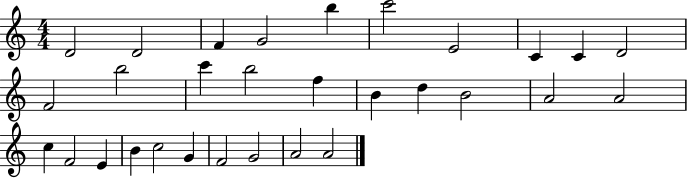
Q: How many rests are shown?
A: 0